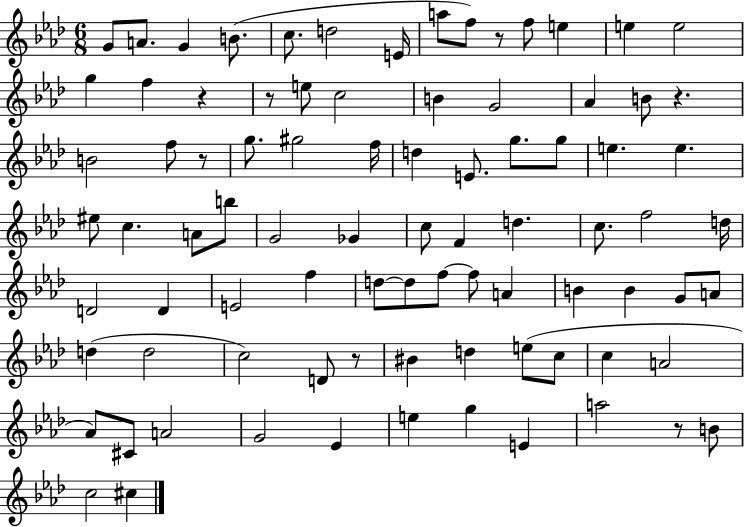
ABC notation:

X:1
T:
M:6/8
L:1/8
K:Ab
G =A3/2 G2 (=B3/2 | c3/2 =d4 =E/2 | =a f) z f =e2 | =e2 =e4 |
g2 f2 z2 | z =e c4 | =B2 G4 | A2 =B z3 |
=B4 f z | g3/2 ^g4 f/2 | =d2 =E3/2 g3/2 g | =e3 =e3 |
^e c3 =A =b | G4 _G2 | c F2 =d3 | c3/2 f4 =d/2 |
=D4 =D2 | =E4 f2 | =d- =d f- f =A2 | =B2 =B2 G =A |
(=d2 =d4 | c4) =D z | ^B2 =d2 (=e c | c2 =A4 |
A) ^C =A4 | G4 E2 | =e2 g2 =E2 | =a4 z =B |
c4 ^c2 |]